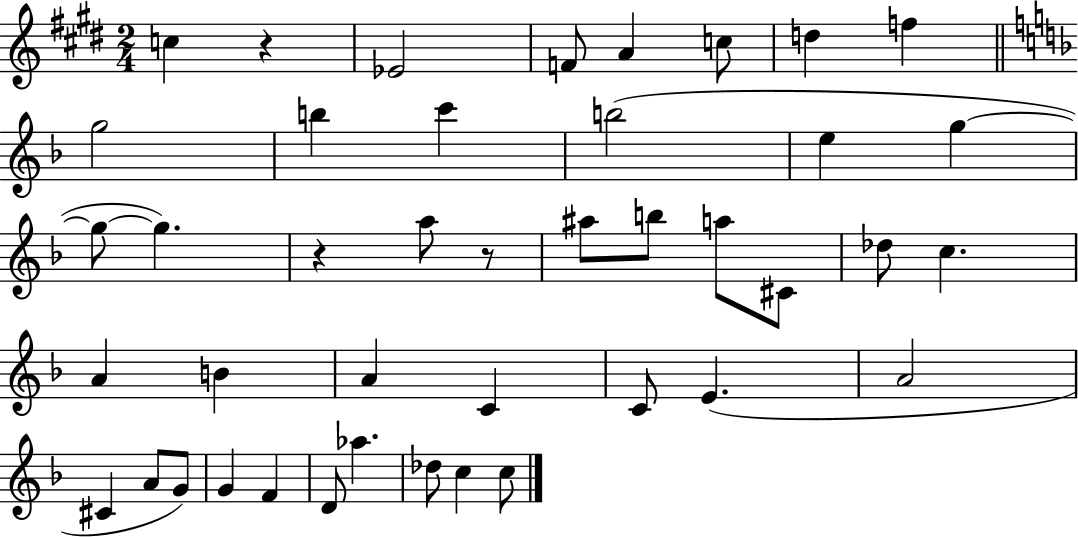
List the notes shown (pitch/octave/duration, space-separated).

C5/q R/q Eb4/h F4/e A4/q C5/e D5/q F5/q G5/h B5/q C6/q B5/h E5/q G5/q G5/e G5/q. R/q A5/e R/e A#5/e B5/e A5/e C#4/e Db5/e C5/q. A4/q B4/q A4/q C4/q C4/e E4/q. A4/h C#4/q A4/e G4/e G4/q F4/q D4/e Ab5/q. Db5/e C5/q C5/e